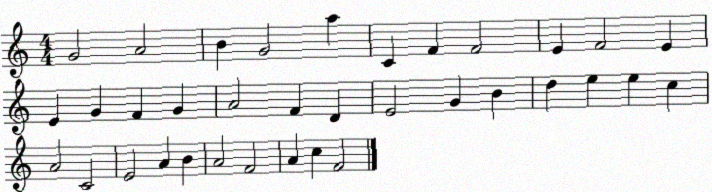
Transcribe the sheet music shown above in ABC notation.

X:1
T:
M:4/4
L:1/8
K:C
G4 A4 | B2 G4 a2 | C2 F2 F4 | E2 F4 E2 |
E2 G2 F2 G2 | A4 F2 D2 | E4 G2 B2 | d2 e2 e2 c2 |
A4 C4 | E4 A2 B2 | A4 F4 | A2 c2 F4 |]